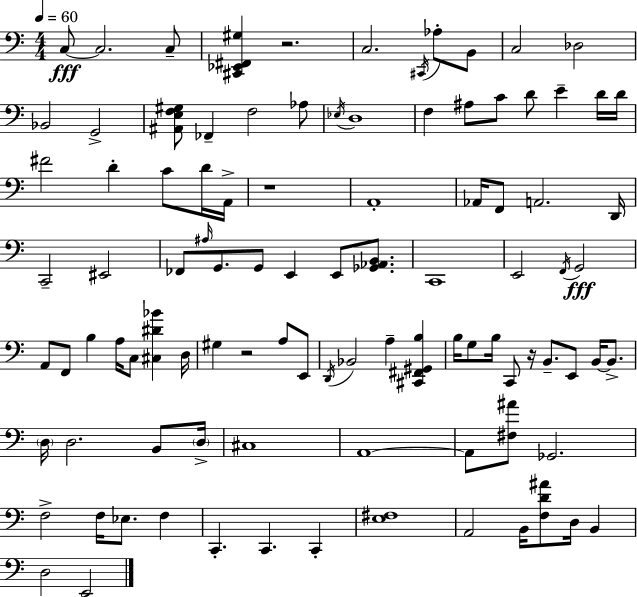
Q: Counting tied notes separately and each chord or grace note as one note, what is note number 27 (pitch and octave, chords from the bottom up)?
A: D4